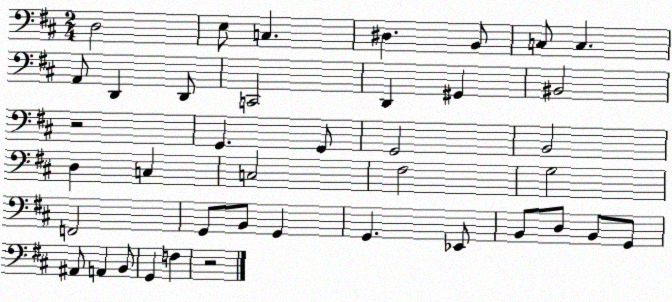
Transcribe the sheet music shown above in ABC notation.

X:1
T:
M:2/4
L:1/8
K:D clef=bass
D,4 | E, =C,3 | ^D,3 B,, | =C, =C,3 |
A,, D,,2 D,, | =C,,4 | D,,2 ^G,,2 | ^B,,4 |
z4 | G,,3 G,, | G,,4 | B,,4 |
D,2 =C,2 | =C,4 | F,4 | G,4 |
=F,,4 | G,, B,, G,,2 | G,,3 _E,, | B,, D, B,, G,, |
^A,, =A,,2 B,, | G,,2 =F,2 | z4 |]